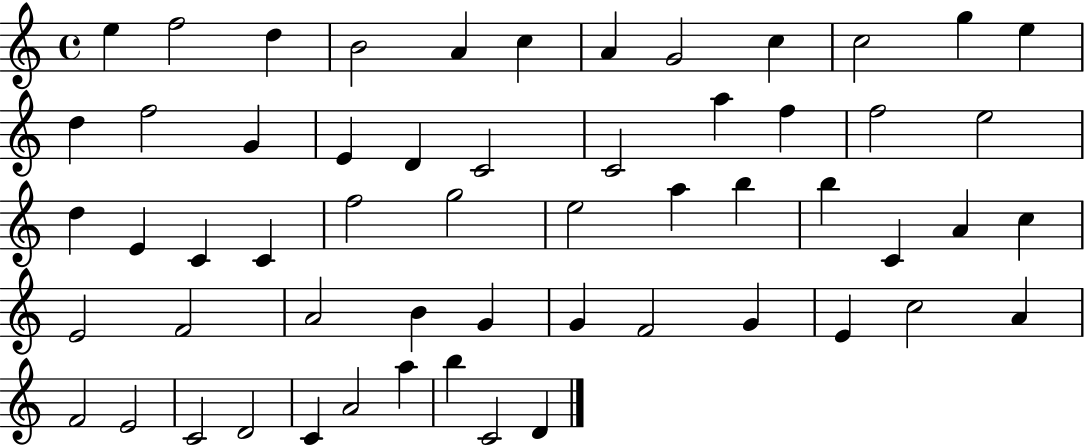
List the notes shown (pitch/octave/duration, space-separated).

E5/q F5/h D5/q B4/h A4/q C5/q A4/q G4/h C5/q C5/h G5/q E5/q D5/q F5/h G4/q E4/q D4/q C4/h C4/h A5/q F5/q F5/h E5/h D5/q E4/q C4/q C4/q F5/h G5/h E5/h A5/q B5/q B5/q C4/q A4/q C5/q E4/h F4/h A4/h B4/q G4/q G4/q F4/h G4/q E4/q C5/h A4/q F4/h E4/h C4/h D4/h C4/q A4/h A5/q B5/q C4/h D4/q